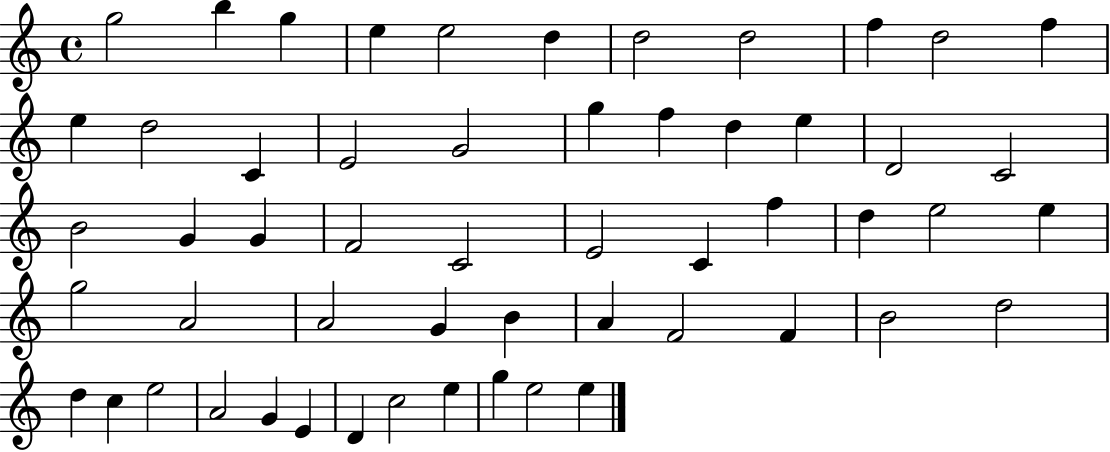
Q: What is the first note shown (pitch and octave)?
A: G5